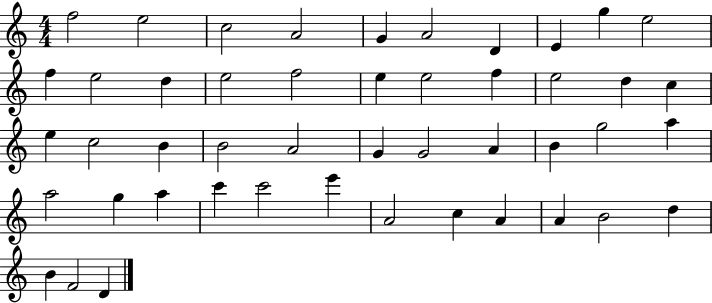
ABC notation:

X:1
T:
M:4/4
L:1/8
K:C
f4 e4 | c4 A4 | G2 A4 D2 | E2 g2 e4 |
f2 e4 d2 | e4 f4 | e2 e4 f2 | e4 d2 c2 |
e2 c4 B2 | B4 A4 | G2 G4 A2 | B2 g4 a2 |
a4 g2 a2 | c'2 c'4 e'2 | A4 c2 A2 | A2 B4 d2 |
B2 F4 D2 |]